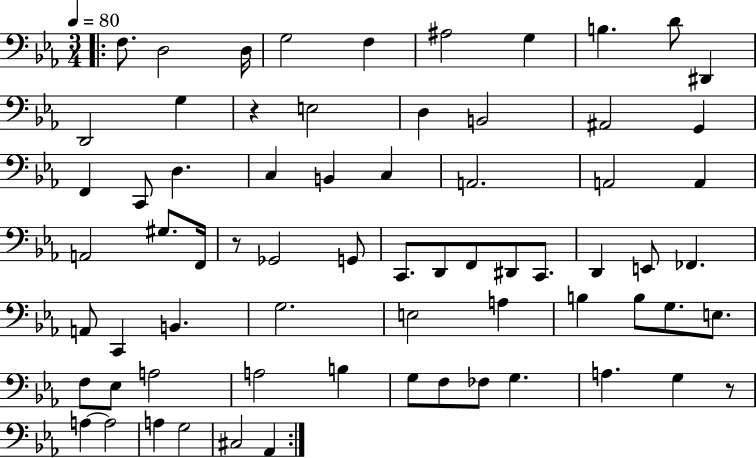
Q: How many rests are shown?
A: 3